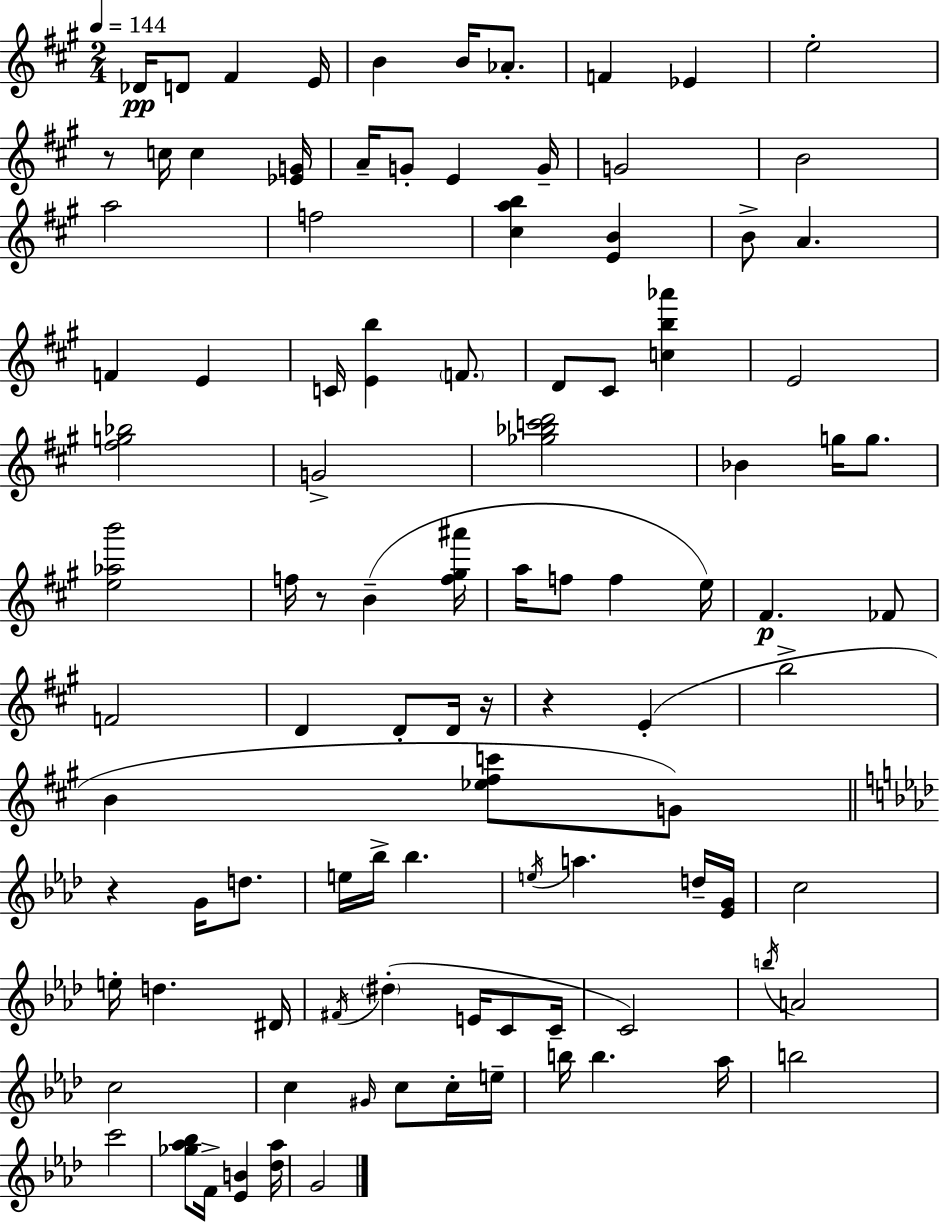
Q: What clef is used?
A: treble